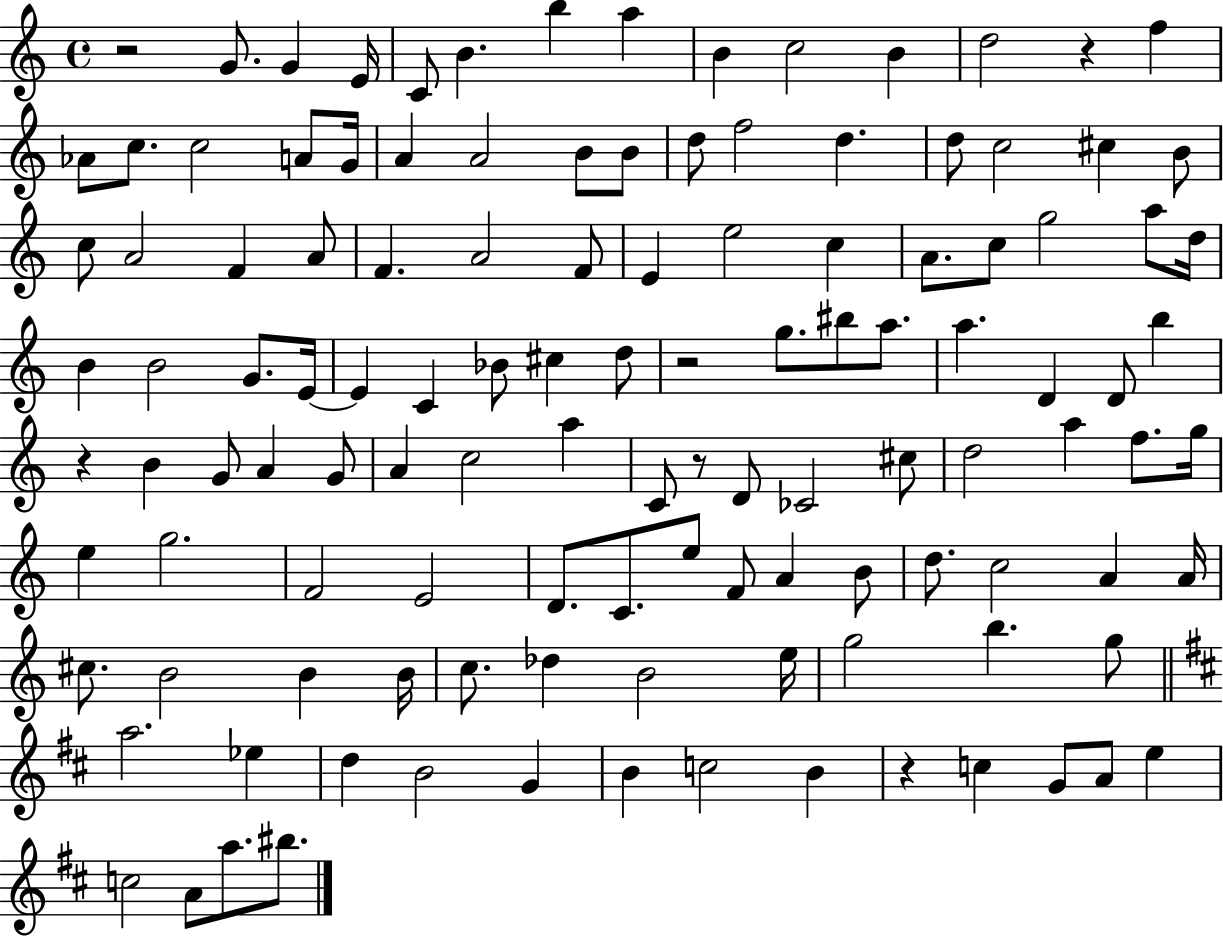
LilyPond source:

{
  \clef treble
  \time 4/4
  \defaultTimeSignature
  \key c \major
  r2 g'8. g'4 e'16 | c'8 b'4. b''4 a''4 | b'4 c''2 b'4 | d''2 r4 f''4 | \break aes'8 c''8. c''2 a'8 g'16 | a'4 a'2 b'8 b'8 | d''8 f''2 d''4. | d''8 c''2 cis''4 b'8 | \break c''8 a'2 f'4 a'8 | f'4. a'2 f'8 | e'4 e''2 c''4 | a'8. c''8 g''2 a''8 d''16 | \break b'4 b'2 g'8. e'16~ | e'4 c'4 bes'8 cis''4 d''8 | r2 g''8. bis''8 a''8. | a''4. d'4 d'8 b''4 | \break r4 b'4 g'8 a'4 g'8 | a'4 c''2 a''4 | c'8 r8 d'8 ces'2 cis''8 | d''2 a''4 f''8. g''16 | \break e''4 g''2. | f'2 e'2 | d'8. c'8. e''8 f'8 a'4 b'8 | d''8. c''2 a'4 a'16 | \break cis''8. b'2 b'4 b'16 | c''8. des''4 b'2 e''16 | g''2 b''4. g''8 | \bar "||" \break \key b \minor a''2. ees''4 | d''4 b'2 g'4 | b'4 c''2 b'4 | r4 c''4 g'8 a'8 e''4 | \break c''2 a'8 a''8. bis''8. | \bar "|."
}